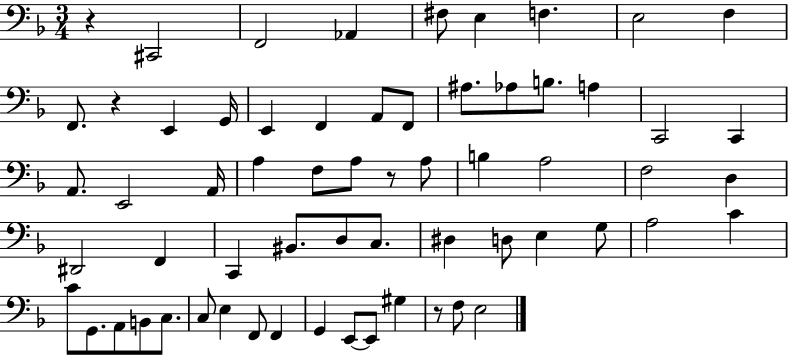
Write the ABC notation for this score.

X:1
T:
M:3/4
L:1/8
K:F clef=bass
z2 ^C,,4 | F,,4 _A,,2 | ^F, E,2 =F,3 | E,4 F,2 |
F,,3/2 z2 E,,2 G,,/2 | E,,2 F,,2 A,, F,, | ^A,3/2 _A, =B,3/2 =A,2 | C,,4 C,,2 |
A,,3/2 E,,4 A,,/2 | A,2 F, A, z A, | =B,2 A,4 | F,4 D,2 |
^D,,4 F,,2 | C,,2 ^B,,3/2 D, C,3/2 | ^D,2 =D, E,2 G, | A,4 C2 |
C G,,3/2 A,, =B,, C,3/2 | C, E,2 F,, F,,2 | G,,2 E,,- E,, ^G,2 | z F, E,4 |]